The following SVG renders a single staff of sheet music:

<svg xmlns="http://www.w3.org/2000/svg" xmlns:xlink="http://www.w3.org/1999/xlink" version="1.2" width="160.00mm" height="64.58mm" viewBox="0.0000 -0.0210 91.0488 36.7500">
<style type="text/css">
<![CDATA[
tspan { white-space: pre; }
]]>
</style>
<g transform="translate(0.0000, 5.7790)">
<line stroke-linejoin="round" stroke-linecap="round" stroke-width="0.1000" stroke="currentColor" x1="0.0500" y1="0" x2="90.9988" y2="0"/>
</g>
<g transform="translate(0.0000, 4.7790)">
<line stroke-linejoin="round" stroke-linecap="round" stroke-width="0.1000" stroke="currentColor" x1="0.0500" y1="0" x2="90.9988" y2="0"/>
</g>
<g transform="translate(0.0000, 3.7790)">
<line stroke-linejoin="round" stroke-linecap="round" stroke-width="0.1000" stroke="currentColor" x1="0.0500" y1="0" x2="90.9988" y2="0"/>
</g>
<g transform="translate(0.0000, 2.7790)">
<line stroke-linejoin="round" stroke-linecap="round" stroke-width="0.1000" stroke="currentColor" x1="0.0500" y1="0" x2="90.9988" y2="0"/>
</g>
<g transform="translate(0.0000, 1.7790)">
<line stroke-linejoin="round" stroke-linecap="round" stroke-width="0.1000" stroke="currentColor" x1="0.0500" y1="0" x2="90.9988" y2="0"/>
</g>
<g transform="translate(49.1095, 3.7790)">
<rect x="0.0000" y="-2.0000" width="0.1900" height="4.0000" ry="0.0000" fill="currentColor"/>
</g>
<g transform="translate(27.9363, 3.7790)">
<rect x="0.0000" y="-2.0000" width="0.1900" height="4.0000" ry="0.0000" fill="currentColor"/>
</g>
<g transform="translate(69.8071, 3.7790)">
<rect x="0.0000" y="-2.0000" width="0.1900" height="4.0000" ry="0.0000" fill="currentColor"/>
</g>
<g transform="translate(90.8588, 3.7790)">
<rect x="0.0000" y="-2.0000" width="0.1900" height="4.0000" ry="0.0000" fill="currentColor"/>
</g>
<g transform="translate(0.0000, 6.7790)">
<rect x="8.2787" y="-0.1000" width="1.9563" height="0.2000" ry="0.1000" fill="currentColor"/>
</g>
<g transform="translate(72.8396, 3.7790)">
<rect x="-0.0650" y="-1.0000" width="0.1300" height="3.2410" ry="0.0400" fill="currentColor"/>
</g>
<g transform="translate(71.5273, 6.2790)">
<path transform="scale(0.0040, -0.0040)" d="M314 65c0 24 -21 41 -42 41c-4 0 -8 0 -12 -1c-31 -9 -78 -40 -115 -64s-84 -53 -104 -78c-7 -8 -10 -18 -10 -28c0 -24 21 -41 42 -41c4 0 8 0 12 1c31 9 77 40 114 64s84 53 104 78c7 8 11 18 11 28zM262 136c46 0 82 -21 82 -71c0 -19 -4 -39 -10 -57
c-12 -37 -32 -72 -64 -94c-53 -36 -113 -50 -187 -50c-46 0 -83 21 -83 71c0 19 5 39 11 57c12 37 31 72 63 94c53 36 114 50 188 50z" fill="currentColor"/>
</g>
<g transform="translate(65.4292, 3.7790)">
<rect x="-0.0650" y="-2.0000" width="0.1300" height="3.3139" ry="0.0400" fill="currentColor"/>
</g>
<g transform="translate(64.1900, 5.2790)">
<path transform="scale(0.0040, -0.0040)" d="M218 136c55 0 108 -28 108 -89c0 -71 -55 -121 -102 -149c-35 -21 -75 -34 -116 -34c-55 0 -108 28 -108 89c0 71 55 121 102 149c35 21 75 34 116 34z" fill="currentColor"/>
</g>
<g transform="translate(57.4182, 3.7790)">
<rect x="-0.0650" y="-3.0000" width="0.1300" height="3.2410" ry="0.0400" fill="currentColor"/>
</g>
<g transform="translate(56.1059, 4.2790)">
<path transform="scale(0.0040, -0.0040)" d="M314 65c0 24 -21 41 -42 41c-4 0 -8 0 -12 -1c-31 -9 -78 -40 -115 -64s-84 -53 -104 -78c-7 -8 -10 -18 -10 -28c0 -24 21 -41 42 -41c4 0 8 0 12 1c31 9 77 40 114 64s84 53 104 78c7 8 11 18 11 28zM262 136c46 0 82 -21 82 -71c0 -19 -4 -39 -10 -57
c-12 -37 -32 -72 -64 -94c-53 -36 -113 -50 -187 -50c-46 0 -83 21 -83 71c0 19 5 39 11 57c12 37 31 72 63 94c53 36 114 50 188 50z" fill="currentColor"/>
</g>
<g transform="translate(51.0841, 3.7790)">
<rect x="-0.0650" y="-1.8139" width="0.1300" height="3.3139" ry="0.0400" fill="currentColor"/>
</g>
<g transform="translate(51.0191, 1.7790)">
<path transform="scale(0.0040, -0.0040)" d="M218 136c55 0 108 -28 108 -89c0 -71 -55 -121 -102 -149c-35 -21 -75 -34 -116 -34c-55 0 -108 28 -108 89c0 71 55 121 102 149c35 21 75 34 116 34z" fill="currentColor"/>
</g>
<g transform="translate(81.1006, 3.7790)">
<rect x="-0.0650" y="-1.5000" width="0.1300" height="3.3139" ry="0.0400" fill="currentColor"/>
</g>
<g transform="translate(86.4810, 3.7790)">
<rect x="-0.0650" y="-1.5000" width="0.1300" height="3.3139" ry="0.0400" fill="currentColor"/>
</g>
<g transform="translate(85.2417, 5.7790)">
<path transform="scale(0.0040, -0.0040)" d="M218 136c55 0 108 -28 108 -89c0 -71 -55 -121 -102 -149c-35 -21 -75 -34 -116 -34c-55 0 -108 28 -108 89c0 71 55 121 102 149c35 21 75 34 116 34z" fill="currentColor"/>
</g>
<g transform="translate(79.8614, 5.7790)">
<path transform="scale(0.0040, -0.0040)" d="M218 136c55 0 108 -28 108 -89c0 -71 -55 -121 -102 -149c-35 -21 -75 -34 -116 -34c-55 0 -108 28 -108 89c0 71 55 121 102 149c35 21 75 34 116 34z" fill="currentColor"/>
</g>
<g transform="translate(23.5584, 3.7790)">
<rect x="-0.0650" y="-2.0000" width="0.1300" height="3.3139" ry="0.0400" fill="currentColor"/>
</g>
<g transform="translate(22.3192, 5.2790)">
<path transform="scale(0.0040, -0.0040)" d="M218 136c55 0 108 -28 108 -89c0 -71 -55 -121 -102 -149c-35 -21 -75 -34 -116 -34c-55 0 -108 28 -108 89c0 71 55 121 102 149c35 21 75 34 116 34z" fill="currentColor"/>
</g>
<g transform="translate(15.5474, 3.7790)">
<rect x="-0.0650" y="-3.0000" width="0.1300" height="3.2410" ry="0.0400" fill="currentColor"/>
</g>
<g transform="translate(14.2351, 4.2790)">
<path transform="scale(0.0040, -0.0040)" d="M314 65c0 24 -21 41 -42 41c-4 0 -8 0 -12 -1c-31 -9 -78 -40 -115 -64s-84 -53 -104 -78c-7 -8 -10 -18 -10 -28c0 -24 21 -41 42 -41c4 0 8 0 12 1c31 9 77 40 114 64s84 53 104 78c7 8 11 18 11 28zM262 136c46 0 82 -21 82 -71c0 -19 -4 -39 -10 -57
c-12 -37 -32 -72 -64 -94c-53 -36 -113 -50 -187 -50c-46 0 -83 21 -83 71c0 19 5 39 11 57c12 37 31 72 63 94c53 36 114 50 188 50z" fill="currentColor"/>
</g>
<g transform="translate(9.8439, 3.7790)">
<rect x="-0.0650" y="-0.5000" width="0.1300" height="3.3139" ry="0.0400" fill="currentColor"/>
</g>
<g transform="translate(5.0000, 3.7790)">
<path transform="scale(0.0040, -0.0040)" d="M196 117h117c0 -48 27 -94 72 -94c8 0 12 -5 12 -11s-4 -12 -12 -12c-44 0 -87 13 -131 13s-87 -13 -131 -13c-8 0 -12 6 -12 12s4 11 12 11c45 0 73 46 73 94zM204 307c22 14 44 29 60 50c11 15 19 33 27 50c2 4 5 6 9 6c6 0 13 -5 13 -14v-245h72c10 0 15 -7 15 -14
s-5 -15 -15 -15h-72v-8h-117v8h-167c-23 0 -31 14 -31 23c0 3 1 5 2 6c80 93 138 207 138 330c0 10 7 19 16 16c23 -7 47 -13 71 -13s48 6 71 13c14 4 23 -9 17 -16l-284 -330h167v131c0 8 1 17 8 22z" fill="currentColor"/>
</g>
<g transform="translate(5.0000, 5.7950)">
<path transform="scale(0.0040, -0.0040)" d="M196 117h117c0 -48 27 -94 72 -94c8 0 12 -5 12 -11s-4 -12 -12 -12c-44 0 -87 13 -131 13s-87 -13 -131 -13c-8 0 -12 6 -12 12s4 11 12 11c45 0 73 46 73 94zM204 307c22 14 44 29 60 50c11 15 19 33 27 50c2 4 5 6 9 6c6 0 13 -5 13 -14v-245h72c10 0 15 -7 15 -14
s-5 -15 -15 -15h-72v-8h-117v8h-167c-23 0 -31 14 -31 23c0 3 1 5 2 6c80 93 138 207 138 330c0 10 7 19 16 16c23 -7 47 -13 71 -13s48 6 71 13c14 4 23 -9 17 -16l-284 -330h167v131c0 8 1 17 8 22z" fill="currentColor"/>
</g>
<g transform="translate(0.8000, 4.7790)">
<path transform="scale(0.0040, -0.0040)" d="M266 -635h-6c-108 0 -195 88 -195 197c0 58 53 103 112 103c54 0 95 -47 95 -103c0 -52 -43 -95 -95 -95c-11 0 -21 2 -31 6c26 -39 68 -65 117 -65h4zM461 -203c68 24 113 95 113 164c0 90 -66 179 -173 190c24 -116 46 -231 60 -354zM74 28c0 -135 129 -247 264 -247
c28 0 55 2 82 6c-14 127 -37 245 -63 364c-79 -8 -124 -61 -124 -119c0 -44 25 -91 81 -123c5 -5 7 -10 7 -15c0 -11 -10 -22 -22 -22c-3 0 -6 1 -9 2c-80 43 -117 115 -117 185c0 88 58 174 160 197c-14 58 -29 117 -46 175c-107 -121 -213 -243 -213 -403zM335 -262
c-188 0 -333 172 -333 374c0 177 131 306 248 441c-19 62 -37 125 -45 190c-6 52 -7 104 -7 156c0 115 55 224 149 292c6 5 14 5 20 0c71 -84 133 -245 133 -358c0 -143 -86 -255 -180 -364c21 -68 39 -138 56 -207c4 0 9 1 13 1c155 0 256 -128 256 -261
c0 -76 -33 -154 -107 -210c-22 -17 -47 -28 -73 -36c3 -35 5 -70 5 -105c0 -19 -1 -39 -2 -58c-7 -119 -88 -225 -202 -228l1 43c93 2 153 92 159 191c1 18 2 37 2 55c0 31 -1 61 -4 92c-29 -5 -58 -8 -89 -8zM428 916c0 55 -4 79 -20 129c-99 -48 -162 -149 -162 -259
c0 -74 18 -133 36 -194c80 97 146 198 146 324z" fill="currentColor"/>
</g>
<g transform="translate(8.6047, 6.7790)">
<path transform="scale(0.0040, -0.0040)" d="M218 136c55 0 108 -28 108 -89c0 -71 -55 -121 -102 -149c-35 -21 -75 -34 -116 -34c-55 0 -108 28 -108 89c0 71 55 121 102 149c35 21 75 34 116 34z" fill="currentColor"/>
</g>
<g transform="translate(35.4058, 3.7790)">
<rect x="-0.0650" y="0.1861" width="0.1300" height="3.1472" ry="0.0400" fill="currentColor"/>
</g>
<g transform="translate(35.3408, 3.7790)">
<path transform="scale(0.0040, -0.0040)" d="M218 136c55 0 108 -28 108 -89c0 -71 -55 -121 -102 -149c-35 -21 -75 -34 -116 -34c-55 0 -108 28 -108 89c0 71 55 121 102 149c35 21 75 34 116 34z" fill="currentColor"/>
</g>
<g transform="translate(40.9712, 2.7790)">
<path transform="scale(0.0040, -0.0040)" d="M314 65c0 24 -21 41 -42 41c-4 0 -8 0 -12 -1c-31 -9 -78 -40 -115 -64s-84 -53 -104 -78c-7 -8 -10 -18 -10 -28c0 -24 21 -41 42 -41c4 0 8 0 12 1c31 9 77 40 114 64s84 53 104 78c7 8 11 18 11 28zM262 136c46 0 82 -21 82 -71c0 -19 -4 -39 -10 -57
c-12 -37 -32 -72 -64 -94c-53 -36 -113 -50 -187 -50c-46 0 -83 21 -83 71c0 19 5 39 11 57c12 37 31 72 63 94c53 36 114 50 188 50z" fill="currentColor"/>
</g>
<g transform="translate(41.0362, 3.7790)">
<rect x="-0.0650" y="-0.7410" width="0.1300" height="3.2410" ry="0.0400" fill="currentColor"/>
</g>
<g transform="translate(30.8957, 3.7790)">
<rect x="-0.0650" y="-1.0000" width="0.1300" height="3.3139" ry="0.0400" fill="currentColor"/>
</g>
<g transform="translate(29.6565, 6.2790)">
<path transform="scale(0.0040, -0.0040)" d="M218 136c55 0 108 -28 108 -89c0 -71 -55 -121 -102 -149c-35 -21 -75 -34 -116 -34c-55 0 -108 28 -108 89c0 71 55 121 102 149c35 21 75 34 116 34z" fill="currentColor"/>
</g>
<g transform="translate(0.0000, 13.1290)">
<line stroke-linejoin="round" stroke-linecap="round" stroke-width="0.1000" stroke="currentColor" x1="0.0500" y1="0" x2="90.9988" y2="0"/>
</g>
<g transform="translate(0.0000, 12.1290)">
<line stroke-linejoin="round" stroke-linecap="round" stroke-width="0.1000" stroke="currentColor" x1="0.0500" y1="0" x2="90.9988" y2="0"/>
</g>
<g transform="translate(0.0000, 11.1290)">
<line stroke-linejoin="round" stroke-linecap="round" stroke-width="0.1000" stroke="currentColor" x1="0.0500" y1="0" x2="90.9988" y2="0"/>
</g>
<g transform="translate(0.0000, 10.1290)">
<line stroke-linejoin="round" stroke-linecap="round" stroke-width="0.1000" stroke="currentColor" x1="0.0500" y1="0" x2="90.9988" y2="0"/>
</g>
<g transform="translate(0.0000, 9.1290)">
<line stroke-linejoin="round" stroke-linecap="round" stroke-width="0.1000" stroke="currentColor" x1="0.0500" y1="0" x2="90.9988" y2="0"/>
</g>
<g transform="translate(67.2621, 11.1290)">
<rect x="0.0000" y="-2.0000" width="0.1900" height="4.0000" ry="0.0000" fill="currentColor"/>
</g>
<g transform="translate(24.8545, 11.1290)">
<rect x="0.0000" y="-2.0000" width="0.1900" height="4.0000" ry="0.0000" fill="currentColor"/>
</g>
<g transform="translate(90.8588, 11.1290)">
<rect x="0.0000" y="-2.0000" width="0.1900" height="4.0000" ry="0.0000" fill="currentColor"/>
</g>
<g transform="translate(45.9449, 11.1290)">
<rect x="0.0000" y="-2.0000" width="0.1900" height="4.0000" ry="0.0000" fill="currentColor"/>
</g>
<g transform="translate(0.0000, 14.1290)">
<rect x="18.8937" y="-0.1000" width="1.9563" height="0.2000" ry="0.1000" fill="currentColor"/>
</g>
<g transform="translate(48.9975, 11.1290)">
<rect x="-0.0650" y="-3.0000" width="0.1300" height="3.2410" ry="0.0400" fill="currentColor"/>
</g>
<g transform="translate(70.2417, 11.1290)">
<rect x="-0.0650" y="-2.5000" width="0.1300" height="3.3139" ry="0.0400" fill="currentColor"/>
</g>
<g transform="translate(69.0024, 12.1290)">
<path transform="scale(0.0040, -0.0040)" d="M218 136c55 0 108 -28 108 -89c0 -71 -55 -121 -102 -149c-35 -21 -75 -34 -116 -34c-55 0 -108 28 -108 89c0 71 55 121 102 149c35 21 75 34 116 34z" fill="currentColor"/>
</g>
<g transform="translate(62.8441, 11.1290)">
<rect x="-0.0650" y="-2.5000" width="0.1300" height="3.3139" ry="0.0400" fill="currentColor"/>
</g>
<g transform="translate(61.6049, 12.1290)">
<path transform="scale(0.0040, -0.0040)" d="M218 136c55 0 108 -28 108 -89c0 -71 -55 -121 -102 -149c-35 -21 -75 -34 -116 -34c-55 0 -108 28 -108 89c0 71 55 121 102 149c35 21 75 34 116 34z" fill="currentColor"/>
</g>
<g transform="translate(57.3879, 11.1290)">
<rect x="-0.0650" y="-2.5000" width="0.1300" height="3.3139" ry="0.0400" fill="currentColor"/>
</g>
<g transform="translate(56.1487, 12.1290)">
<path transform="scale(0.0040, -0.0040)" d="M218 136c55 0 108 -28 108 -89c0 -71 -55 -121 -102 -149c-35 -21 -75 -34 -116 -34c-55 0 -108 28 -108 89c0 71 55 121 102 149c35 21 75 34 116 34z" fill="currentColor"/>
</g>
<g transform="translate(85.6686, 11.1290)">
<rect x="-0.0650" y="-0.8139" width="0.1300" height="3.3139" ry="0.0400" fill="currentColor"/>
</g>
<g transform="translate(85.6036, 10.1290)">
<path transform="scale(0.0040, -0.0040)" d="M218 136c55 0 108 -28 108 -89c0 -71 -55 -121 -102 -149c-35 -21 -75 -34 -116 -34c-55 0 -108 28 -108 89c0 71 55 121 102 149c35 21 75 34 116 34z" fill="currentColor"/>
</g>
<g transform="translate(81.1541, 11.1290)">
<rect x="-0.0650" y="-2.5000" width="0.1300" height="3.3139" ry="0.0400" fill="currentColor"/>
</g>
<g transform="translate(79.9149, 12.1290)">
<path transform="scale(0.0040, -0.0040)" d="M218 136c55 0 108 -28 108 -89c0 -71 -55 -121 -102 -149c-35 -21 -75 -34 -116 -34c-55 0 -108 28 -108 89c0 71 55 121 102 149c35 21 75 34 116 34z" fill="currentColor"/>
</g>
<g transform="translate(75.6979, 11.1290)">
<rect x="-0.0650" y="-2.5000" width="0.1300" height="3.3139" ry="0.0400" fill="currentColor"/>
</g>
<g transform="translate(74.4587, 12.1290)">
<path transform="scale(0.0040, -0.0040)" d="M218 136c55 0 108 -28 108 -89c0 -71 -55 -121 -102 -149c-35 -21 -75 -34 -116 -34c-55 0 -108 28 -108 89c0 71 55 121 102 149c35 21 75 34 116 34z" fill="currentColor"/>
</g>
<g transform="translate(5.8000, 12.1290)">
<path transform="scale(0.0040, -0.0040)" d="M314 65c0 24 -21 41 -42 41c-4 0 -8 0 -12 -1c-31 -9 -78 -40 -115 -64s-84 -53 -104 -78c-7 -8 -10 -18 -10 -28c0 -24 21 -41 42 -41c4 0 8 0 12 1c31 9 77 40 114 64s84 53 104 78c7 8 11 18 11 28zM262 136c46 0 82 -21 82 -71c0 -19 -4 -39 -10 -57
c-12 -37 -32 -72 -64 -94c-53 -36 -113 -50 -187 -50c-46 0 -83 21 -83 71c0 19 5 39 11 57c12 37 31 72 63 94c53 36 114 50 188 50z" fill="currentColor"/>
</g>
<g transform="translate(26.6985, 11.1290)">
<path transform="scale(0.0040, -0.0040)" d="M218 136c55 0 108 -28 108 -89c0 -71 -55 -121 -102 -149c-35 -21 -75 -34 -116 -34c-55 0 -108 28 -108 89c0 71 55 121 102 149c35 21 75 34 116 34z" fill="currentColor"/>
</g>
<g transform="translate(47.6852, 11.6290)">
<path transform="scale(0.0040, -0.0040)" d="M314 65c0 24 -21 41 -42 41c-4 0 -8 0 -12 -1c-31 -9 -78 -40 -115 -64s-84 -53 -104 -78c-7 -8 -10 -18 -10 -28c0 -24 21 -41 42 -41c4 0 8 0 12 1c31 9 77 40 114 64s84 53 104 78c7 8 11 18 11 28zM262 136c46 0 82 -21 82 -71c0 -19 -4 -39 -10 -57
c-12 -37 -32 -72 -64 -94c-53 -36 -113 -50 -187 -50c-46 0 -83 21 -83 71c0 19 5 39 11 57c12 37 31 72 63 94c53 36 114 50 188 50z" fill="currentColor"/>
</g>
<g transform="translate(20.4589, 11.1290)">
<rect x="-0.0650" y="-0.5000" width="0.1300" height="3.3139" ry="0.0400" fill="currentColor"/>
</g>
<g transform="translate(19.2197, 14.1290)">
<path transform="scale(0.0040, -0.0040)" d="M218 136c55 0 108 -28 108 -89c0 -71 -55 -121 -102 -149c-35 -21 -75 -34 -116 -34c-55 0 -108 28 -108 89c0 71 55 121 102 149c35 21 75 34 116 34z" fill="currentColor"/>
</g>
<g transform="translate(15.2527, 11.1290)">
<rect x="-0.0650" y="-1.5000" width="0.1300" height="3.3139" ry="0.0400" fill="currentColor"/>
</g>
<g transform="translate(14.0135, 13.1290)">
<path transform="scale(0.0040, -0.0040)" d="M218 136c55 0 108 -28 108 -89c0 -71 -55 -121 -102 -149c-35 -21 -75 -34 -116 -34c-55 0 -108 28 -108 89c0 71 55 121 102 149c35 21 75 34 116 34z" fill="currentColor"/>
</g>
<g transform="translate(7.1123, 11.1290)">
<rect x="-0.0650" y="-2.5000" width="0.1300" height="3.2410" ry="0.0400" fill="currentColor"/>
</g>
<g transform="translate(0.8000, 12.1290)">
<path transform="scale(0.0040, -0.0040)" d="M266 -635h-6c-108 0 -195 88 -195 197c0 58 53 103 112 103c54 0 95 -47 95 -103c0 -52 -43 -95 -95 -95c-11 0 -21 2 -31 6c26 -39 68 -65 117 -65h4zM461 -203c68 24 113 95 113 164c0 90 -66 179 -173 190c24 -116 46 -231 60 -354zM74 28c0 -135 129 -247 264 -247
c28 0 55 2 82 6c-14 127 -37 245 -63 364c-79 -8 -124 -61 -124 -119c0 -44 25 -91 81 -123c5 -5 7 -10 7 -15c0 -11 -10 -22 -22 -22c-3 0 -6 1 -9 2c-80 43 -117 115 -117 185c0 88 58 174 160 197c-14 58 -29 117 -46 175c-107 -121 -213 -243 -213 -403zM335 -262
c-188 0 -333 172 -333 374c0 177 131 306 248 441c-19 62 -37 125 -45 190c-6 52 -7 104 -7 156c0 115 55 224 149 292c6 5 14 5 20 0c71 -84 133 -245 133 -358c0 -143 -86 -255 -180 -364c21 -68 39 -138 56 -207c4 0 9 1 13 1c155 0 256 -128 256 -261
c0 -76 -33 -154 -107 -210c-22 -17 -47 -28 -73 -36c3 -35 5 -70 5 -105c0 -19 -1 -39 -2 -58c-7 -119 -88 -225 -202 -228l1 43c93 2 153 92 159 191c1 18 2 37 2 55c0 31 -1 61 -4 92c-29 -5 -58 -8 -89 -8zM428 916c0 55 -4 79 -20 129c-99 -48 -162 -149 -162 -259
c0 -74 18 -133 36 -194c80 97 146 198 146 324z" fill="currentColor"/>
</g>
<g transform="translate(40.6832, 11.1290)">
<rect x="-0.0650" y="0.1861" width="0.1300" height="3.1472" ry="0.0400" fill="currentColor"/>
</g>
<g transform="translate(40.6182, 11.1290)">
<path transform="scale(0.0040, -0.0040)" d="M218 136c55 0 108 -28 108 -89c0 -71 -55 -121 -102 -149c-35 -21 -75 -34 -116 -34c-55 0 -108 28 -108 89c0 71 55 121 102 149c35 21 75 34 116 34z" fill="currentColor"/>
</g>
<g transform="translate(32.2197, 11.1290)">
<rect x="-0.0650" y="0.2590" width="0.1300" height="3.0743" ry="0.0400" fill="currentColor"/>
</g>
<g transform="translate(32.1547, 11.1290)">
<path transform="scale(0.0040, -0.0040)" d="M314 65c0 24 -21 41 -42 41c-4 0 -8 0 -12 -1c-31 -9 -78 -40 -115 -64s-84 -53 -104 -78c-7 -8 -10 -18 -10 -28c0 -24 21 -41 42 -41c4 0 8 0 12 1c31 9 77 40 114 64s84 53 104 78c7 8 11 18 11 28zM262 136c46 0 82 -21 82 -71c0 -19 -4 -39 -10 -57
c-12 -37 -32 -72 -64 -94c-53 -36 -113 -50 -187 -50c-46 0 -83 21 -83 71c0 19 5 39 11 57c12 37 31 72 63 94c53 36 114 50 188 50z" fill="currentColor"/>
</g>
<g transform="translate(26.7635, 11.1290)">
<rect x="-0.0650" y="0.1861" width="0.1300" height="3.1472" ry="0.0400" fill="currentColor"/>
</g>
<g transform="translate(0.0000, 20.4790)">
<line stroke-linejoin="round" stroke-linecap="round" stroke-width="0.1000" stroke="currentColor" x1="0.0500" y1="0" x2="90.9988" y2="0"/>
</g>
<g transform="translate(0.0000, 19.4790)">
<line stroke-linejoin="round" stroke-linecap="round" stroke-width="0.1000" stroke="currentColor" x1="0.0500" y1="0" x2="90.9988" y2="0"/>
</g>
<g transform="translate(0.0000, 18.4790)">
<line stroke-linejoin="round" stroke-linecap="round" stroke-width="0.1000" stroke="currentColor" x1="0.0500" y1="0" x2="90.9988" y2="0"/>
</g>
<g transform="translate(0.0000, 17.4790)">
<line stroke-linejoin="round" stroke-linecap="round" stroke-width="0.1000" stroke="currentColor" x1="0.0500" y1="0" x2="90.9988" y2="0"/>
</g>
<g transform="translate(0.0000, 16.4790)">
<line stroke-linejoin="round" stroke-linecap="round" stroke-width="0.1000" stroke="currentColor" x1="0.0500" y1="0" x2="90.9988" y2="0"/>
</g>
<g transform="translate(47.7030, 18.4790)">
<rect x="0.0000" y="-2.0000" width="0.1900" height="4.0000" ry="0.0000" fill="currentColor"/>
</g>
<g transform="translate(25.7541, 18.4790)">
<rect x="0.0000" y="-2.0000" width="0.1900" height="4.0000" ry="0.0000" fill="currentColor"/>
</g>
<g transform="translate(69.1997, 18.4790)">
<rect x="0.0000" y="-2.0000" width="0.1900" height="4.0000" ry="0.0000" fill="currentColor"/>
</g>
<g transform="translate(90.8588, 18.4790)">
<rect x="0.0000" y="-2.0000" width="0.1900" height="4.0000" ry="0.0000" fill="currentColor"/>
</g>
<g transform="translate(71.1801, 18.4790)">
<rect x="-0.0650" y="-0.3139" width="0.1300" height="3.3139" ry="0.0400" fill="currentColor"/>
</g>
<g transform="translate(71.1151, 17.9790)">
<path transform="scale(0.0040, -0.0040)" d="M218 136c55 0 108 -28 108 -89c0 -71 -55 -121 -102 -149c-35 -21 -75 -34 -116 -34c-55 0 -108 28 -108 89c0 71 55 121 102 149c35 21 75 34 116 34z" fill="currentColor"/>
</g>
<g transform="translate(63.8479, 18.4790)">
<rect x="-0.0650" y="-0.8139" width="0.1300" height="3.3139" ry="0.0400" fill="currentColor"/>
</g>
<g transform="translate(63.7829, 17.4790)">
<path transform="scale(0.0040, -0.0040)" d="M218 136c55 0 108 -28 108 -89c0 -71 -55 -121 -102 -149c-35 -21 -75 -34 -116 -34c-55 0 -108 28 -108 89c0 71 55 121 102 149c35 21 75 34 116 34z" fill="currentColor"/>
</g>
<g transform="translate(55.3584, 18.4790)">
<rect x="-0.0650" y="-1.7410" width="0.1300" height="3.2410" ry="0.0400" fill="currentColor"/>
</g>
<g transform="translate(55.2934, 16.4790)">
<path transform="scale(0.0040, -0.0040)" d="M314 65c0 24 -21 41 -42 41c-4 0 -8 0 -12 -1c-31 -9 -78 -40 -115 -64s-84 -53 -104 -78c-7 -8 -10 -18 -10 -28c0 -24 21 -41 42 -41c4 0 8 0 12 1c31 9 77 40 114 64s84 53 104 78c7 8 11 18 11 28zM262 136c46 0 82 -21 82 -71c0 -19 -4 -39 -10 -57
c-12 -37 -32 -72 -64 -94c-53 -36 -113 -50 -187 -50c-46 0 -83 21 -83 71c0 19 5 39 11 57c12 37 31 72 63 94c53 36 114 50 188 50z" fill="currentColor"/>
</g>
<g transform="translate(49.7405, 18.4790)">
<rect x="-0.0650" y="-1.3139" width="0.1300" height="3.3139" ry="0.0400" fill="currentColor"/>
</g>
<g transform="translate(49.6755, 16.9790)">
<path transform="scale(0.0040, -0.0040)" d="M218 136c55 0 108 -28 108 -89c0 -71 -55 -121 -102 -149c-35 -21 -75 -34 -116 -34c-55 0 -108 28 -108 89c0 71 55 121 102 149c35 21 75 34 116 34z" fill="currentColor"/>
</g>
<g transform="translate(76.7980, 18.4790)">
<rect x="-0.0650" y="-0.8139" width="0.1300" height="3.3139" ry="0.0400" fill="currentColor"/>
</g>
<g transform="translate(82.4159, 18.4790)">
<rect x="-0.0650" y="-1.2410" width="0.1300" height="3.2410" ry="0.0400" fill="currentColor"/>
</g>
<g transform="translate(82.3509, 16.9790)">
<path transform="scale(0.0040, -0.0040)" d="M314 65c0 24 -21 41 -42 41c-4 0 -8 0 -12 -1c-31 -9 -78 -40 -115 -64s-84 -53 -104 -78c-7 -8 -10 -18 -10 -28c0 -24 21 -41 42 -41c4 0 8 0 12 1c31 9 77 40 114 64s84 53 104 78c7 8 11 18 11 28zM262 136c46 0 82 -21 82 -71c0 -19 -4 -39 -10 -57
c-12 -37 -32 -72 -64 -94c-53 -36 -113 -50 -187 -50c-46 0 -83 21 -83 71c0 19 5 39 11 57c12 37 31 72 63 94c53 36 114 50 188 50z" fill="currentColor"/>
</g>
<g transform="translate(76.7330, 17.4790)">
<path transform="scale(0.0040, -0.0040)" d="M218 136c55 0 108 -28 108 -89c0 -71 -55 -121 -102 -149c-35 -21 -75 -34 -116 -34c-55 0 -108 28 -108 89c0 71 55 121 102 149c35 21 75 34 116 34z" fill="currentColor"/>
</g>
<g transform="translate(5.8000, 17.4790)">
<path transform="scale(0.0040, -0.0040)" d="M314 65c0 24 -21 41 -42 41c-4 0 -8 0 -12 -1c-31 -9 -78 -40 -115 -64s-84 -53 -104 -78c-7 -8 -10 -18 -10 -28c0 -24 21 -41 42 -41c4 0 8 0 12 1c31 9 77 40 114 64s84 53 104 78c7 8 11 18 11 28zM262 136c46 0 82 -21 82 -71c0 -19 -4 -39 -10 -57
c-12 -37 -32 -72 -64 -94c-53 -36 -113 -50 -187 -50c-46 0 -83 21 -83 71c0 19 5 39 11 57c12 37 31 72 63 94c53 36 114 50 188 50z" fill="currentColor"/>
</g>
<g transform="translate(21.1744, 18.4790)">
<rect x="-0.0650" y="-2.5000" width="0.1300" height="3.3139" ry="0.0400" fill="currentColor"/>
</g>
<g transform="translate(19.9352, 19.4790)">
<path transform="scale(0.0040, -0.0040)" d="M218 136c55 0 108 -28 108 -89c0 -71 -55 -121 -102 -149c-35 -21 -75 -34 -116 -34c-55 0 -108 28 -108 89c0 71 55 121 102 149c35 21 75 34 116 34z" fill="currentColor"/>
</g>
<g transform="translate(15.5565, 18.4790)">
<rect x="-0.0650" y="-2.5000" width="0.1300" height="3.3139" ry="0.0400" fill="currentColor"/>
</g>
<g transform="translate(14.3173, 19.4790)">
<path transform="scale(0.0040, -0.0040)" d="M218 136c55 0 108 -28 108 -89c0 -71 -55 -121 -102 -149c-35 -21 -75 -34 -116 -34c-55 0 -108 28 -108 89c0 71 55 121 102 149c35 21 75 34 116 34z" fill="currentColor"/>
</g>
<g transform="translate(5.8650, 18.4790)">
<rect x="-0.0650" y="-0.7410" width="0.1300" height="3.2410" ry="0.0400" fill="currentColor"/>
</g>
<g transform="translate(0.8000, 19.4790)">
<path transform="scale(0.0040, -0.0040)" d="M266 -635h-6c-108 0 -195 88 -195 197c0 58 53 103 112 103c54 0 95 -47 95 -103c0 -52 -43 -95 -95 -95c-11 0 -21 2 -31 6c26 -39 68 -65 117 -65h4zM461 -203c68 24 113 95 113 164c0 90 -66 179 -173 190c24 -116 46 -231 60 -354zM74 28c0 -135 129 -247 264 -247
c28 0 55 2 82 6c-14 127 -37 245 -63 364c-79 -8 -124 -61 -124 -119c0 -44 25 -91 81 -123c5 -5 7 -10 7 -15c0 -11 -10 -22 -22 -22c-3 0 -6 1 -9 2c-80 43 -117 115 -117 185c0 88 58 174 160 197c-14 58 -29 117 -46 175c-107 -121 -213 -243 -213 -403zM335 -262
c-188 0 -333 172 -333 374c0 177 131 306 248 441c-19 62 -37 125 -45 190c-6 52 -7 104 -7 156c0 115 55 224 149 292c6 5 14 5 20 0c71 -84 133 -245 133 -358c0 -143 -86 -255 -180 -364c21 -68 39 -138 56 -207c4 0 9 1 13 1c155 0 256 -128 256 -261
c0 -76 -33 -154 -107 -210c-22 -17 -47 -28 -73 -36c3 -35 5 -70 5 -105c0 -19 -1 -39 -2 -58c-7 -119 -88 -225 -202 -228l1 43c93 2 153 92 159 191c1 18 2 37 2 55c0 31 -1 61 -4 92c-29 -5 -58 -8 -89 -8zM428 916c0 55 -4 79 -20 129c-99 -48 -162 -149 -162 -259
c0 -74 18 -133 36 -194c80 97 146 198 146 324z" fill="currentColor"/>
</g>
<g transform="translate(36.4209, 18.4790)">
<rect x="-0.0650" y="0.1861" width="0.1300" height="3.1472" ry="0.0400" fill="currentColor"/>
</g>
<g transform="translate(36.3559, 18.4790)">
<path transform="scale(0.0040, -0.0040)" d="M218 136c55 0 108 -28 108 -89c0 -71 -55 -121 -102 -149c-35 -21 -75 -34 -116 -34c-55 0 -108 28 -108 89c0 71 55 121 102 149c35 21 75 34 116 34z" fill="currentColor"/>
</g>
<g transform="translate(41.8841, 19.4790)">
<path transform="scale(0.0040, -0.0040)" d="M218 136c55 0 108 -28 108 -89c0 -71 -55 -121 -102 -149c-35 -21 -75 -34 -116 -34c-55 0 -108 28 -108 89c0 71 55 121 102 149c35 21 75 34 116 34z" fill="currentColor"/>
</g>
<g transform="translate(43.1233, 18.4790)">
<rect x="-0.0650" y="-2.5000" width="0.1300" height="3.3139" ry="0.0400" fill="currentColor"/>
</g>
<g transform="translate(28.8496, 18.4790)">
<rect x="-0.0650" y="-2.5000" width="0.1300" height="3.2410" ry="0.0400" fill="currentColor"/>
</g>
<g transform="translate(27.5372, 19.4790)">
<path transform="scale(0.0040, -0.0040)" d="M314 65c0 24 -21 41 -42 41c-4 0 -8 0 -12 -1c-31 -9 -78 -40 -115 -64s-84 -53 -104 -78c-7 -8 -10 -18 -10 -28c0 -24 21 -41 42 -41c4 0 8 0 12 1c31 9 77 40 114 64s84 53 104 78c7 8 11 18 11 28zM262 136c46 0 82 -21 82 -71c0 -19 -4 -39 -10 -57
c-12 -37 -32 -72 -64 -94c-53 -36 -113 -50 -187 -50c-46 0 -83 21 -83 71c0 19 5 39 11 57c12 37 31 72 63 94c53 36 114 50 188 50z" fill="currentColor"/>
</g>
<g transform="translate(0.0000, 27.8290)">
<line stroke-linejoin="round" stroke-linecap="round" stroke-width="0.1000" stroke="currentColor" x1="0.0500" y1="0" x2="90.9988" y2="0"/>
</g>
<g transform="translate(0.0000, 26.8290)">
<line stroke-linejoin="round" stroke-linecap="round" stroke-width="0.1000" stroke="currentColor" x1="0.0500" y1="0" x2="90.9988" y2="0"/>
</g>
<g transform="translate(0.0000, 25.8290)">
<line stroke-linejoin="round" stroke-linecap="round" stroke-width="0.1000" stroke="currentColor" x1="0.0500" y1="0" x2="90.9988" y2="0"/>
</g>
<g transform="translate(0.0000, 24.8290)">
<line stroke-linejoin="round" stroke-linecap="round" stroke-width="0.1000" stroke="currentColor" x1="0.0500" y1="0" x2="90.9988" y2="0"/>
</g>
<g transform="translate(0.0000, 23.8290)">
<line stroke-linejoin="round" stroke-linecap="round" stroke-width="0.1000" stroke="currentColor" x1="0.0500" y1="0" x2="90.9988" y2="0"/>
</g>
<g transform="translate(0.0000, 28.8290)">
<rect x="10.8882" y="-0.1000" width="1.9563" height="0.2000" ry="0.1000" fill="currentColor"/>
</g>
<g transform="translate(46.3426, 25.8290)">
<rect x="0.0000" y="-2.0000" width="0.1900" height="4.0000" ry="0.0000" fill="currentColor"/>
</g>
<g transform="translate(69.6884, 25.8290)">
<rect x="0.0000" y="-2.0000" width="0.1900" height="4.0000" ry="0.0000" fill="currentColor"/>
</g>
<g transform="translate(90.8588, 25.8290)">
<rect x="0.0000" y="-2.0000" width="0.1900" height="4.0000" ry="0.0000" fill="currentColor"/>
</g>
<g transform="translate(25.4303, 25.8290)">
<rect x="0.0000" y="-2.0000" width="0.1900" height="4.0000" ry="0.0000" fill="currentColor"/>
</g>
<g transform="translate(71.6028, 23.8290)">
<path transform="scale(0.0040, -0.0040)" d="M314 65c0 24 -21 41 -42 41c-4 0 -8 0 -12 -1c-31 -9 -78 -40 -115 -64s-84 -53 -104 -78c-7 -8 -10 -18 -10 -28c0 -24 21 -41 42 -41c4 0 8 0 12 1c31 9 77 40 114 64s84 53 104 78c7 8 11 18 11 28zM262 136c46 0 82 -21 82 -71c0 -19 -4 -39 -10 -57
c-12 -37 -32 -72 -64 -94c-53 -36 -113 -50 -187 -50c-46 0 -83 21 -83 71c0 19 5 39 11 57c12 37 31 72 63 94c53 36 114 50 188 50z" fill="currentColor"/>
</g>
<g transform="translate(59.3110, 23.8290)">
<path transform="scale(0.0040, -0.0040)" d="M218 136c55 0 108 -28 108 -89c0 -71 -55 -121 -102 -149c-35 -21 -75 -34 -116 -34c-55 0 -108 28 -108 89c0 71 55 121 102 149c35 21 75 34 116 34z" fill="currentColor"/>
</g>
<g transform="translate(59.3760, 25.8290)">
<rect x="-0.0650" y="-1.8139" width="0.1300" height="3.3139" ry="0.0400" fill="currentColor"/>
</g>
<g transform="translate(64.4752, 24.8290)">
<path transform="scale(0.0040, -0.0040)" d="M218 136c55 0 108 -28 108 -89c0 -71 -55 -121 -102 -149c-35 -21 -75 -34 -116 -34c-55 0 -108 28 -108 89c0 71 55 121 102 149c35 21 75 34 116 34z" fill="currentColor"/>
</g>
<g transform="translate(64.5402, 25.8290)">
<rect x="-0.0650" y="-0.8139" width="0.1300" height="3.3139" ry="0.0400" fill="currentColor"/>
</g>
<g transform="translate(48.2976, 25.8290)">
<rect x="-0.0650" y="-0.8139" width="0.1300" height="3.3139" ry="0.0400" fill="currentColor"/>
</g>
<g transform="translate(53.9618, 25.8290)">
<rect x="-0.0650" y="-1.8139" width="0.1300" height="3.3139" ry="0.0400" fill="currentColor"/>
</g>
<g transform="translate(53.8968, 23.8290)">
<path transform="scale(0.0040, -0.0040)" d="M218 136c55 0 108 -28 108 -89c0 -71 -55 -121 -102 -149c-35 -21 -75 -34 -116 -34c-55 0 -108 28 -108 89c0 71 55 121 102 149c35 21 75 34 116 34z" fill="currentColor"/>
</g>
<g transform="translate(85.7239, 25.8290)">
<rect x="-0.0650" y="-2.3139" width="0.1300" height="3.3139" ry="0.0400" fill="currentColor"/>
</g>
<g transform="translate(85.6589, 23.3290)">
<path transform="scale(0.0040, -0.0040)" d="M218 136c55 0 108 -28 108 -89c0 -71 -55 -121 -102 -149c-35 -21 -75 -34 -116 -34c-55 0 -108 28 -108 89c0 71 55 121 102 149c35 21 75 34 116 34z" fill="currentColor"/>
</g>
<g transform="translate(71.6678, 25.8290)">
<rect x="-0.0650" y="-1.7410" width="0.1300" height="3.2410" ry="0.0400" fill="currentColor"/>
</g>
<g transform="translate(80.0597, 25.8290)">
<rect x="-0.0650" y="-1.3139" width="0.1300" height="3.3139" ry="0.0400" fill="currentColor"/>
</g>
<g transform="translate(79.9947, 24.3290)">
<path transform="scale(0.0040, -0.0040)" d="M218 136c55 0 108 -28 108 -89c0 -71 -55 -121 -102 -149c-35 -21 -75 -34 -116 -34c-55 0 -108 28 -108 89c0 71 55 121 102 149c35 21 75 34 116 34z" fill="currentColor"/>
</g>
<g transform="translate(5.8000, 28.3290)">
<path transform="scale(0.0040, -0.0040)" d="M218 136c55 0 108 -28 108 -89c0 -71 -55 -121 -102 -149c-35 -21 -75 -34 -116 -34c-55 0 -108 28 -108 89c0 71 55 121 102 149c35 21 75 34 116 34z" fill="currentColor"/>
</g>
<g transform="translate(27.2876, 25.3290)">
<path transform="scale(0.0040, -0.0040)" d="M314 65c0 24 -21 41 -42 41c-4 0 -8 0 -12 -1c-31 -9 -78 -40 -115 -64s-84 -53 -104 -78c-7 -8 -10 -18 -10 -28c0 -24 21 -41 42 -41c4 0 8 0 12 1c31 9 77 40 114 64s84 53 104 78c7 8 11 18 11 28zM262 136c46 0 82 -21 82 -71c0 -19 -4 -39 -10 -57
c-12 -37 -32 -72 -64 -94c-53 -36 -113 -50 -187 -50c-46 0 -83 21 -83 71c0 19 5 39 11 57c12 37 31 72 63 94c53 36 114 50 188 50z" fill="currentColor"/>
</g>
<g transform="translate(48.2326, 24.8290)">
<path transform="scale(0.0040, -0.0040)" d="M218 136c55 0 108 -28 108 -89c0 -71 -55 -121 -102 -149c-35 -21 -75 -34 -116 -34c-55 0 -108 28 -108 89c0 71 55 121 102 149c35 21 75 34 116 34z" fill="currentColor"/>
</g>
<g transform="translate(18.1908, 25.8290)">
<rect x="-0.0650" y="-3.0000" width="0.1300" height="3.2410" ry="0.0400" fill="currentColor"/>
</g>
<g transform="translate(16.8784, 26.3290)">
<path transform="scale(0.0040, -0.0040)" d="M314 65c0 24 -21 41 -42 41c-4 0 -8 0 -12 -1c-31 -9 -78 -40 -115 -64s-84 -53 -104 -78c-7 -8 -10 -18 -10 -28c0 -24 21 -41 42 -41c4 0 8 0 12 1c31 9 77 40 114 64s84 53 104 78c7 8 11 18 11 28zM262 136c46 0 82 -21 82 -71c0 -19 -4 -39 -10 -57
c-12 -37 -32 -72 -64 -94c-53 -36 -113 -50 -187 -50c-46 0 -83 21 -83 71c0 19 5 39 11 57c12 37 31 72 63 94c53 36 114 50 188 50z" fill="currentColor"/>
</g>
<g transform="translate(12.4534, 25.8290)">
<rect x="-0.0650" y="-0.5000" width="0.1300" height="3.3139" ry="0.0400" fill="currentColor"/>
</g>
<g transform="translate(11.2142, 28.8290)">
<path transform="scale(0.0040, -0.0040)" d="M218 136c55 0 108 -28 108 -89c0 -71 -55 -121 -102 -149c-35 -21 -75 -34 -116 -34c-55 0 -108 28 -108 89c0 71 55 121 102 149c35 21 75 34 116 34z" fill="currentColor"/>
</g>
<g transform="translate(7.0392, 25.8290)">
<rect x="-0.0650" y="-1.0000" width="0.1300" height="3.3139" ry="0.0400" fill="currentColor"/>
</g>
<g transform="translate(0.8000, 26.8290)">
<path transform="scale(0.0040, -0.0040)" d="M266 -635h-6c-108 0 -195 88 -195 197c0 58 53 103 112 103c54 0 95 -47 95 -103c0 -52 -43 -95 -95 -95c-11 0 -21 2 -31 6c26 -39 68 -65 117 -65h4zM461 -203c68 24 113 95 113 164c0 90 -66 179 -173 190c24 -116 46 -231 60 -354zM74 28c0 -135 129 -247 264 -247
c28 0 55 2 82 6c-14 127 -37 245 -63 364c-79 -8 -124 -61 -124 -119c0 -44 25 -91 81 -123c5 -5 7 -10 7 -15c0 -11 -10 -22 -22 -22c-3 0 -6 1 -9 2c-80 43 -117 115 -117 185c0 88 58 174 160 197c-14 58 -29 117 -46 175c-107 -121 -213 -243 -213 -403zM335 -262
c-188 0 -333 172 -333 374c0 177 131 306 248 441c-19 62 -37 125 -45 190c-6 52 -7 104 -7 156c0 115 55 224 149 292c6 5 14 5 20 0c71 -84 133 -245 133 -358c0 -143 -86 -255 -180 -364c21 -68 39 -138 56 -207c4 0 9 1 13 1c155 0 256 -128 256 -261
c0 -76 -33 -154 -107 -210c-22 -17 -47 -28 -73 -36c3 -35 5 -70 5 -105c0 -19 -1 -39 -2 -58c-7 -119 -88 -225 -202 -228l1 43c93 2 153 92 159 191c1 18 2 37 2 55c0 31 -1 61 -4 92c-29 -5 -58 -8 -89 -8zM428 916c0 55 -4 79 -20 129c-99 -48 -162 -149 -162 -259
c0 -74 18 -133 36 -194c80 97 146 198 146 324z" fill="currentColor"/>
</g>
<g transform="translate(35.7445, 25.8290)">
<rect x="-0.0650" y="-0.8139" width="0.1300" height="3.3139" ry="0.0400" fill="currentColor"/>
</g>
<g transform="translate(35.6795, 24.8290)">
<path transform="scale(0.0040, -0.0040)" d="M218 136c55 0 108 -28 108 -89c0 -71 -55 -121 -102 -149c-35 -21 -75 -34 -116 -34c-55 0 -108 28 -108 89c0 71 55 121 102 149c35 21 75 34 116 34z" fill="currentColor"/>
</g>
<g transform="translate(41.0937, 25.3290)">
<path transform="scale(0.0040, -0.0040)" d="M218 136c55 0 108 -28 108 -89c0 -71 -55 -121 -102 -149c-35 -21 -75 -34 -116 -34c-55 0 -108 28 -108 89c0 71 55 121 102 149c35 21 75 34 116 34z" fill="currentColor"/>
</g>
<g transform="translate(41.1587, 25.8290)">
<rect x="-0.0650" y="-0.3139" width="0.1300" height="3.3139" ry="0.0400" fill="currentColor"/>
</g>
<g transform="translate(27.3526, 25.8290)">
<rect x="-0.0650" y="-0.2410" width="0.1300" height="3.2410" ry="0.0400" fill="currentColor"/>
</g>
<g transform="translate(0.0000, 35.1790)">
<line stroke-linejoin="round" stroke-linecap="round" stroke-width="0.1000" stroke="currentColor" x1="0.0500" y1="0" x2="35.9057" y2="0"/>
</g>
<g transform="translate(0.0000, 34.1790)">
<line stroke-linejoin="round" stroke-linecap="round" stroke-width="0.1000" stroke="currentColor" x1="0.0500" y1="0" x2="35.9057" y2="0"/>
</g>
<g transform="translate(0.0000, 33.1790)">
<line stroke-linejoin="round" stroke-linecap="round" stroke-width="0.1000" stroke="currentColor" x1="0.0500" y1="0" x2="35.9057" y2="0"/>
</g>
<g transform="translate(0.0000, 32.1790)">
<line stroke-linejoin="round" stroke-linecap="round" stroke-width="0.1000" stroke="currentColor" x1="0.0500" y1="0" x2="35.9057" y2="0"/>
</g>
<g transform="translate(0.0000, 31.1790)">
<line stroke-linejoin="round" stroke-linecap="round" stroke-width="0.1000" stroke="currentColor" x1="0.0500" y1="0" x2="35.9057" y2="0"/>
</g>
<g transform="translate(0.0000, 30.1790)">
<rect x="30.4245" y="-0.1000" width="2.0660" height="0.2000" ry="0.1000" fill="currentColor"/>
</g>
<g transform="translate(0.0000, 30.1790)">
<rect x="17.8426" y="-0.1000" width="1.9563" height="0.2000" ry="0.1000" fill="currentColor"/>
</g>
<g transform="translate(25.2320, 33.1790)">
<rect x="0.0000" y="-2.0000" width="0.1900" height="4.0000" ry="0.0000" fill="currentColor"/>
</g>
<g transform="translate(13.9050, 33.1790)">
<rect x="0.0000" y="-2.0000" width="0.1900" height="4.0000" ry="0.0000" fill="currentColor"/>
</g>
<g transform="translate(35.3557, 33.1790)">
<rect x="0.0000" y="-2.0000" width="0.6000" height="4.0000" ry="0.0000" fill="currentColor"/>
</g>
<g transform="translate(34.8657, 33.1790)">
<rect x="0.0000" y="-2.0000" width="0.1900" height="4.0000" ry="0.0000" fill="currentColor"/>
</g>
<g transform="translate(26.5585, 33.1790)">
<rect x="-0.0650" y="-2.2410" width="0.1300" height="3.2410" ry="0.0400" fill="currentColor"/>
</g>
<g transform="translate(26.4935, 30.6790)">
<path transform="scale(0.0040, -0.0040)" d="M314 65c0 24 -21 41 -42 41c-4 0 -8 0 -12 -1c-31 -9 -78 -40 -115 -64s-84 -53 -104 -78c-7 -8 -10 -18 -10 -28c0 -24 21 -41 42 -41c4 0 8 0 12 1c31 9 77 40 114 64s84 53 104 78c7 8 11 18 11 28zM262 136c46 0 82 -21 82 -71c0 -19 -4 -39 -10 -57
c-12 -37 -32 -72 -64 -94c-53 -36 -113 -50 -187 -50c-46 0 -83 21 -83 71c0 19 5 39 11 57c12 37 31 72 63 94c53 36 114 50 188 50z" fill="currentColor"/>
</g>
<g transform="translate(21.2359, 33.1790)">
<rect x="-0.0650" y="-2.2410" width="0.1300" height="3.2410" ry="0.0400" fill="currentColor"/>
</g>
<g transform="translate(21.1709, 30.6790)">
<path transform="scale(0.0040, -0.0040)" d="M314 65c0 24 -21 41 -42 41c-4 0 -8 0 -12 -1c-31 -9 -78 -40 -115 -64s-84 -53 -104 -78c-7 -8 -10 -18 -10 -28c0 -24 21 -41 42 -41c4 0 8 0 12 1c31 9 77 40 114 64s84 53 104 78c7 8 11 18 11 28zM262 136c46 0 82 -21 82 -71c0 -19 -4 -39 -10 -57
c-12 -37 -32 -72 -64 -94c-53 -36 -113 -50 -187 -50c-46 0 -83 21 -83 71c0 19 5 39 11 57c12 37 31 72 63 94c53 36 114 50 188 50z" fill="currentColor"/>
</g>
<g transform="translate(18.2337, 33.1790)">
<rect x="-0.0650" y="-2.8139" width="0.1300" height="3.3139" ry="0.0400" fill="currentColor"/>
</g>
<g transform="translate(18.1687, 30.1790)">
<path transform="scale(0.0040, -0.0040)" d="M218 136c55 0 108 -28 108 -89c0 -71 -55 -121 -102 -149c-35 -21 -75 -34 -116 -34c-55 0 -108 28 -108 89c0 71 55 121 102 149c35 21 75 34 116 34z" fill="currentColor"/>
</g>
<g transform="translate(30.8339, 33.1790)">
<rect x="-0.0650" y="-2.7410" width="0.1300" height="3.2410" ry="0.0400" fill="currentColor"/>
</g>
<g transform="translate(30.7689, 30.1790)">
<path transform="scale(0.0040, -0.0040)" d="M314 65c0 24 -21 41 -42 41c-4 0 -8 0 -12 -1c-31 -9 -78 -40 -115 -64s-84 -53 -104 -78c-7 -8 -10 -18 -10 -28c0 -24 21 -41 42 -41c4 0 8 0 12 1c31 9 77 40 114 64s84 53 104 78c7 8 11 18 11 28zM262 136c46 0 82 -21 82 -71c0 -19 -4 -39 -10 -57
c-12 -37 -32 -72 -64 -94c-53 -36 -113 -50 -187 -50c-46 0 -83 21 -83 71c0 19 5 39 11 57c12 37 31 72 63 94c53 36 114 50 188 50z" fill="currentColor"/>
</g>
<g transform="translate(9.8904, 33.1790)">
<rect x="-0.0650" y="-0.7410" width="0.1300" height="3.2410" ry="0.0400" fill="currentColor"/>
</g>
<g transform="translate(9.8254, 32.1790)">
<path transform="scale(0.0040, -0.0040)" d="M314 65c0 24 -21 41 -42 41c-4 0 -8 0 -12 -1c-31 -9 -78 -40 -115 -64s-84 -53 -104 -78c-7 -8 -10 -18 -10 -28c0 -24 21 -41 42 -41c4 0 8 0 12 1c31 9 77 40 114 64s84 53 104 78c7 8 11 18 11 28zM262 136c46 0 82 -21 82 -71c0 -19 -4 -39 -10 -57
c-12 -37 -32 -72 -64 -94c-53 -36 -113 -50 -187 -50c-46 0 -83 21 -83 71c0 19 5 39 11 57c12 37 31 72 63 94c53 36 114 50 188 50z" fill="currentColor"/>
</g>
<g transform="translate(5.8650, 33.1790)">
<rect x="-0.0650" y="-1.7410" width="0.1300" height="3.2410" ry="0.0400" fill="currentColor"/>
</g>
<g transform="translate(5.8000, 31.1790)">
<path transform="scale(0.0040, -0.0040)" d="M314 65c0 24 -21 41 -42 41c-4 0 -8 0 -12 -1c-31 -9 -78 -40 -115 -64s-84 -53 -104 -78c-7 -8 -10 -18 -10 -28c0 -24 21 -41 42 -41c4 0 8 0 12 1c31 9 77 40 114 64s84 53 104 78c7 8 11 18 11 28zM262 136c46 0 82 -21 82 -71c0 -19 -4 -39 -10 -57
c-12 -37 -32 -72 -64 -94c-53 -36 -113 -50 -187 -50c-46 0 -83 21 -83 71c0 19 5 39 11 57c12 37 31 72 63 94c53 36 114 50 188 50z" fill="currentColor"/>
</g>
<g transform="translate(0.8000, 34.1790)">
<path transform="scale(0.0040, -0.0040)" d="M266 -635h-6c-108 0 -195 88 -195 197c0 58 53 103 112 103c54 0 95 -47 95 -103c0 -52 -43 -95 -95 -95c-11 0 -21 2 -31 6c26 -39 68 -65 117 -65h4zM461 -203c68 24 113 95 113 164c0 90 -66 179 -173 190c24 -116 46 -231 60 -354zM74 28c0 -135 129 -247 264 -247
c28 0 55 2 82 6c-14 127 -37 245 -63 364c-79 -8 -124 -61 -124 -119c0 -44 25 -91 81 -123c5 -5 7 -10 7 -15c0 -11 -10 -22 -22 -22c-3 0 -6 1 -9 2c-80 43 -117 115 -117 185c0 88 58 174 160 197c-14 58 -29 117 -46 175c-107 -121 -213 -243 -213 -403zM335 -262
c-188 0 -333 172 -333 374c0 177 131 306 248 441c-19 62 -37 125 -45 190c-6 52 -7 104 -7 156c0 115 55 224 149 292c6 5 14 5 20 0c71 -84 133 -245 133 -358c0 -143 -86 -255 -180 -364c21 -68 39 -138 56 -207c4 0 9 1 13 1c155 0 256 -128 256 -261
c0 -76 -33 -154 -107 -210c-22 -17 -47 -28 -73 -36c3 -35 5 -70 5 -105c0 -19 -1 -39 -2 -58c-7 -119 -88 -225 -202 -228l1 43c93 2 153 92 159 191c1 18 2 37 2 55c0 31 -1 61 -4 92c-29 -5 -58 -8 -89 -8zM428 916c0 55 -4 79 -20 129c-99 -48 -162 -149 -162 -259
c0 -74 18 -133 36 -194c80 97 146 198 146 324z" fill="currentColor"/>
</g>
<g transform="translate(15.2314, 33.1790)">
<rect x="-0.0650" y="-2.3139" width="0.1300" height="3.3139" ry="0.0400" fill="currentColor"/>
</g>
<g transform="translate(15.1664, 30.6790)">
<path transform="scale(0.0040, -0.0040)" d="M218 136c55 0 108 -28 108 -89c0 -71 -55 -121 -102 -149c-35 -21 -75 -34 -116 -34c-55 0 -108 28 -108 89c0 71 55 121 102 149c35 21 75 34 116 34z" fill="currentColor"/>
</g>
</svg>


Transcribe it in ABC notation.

X:1
T:
M:4/4
L:1/8
K:C
C2 A4 F2 | D2 B2 d4 | f2 A4 F2 | D4 E2 E2 |
G4 E2 C2 | B2 B4 B2 | A4 G2 G2 | G2 G2 G2 d2 |
d4 G2 G2 | G4 B2 G2 | e2 f4 d2 | c2 d2 e4 |
D2 C2 A4 | c4 d2 c2 | d2 f2 f2 d2 | f4 e2 g2 |
f4 d4 | g2 a2 g4 | g4 a4 |]